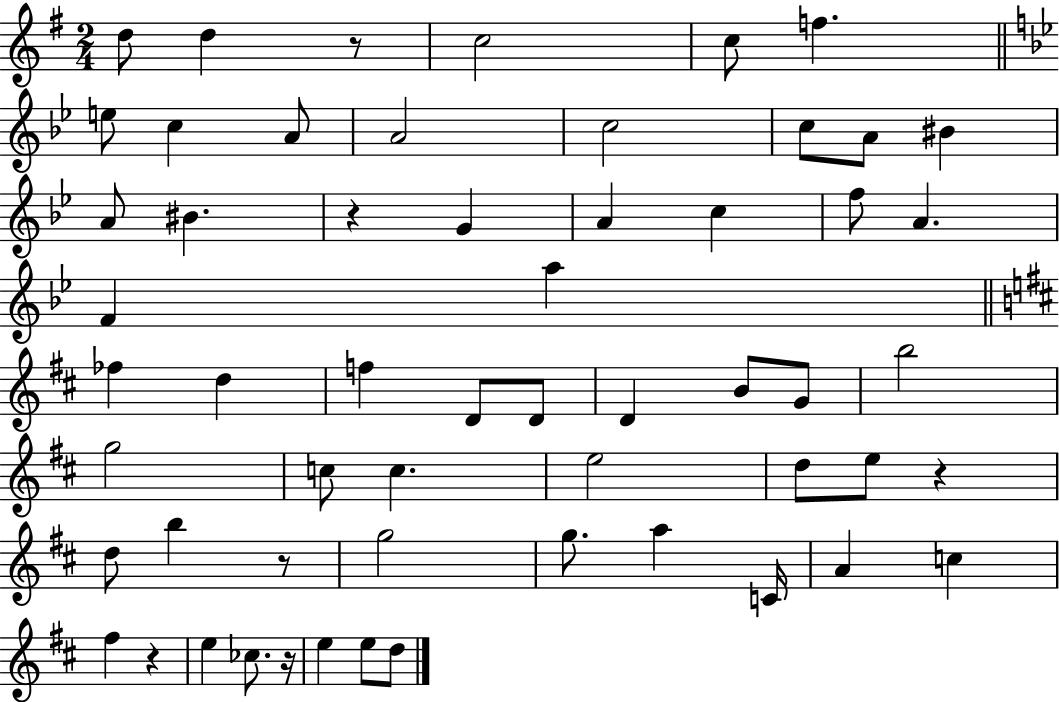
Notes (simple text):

D5/e D5/q R/e C5/h C5/e F5/q. E5/e C5/q A4/e A4/h C5/h C5/e A4/e B#4/q A4/e B#4/q. R/q G4/q A4/q C5/q F5/e A4/q. F4/q A5/q Fb5/q D5/q F5/q D4/e D4/e D4/q B4/e G4/e B5/h G5/h C5/e C5/q. E5/h D5/e E5/e R/q D5/e B5/q R/e G5/h G5/e. A5/q C4/s A4/q C5/q F#5/q R/q E5/q Cb5/e. R/s E5/q E5/e D5/e